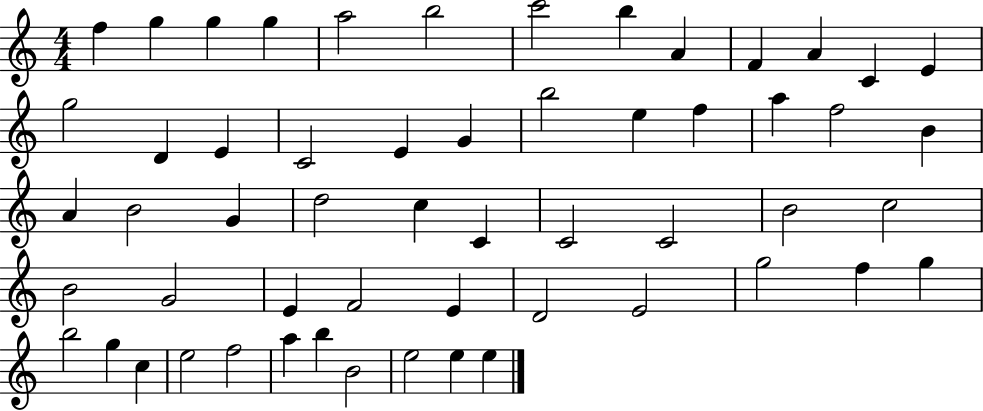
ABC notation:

X:1
T:
M:4/4
L:1/8
K:C
f2 g2 g2 g2 | a4 b4 | c'4 b2 A2 | F2 A2 C2 E2 |
g4 D2 E2 | C4 E2 G2 | b4 e2 f2 | a2 f4 B2 |
A2 B4 G2 | d4 c2 C2 | C4 C4 | B4 c4 |
B4 G4 | E2 F4 E2 | D4 E4 | g4 f2 g2 |
b4 g2 c2 | e4 f4 | a2 b2 B4 | e4 e2 e2 |]